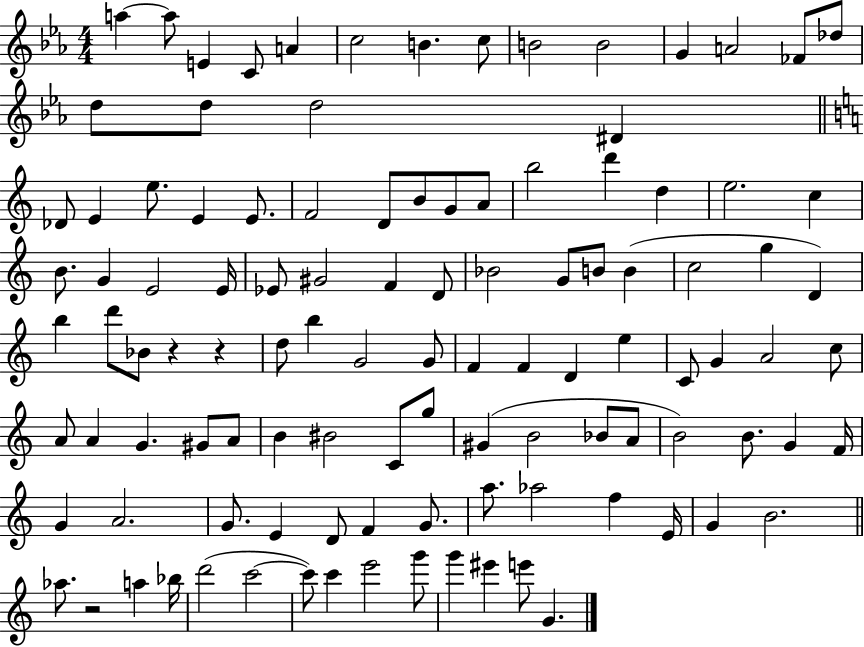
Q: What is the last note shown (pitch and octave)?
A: G4